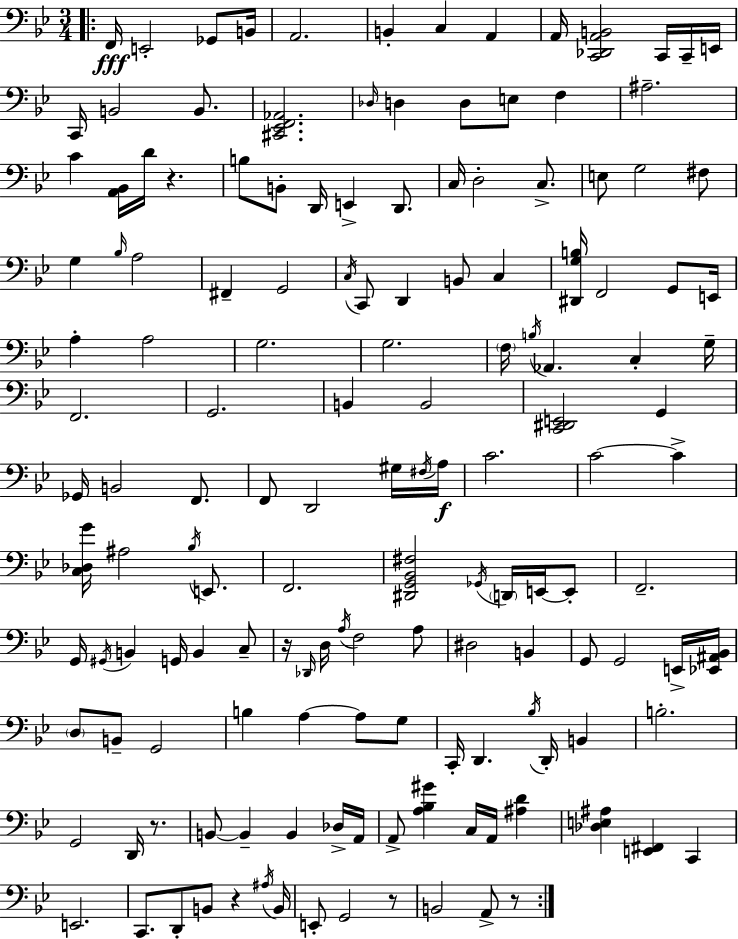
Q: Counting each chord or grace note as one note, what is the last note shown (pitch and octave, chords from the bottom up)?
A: A2